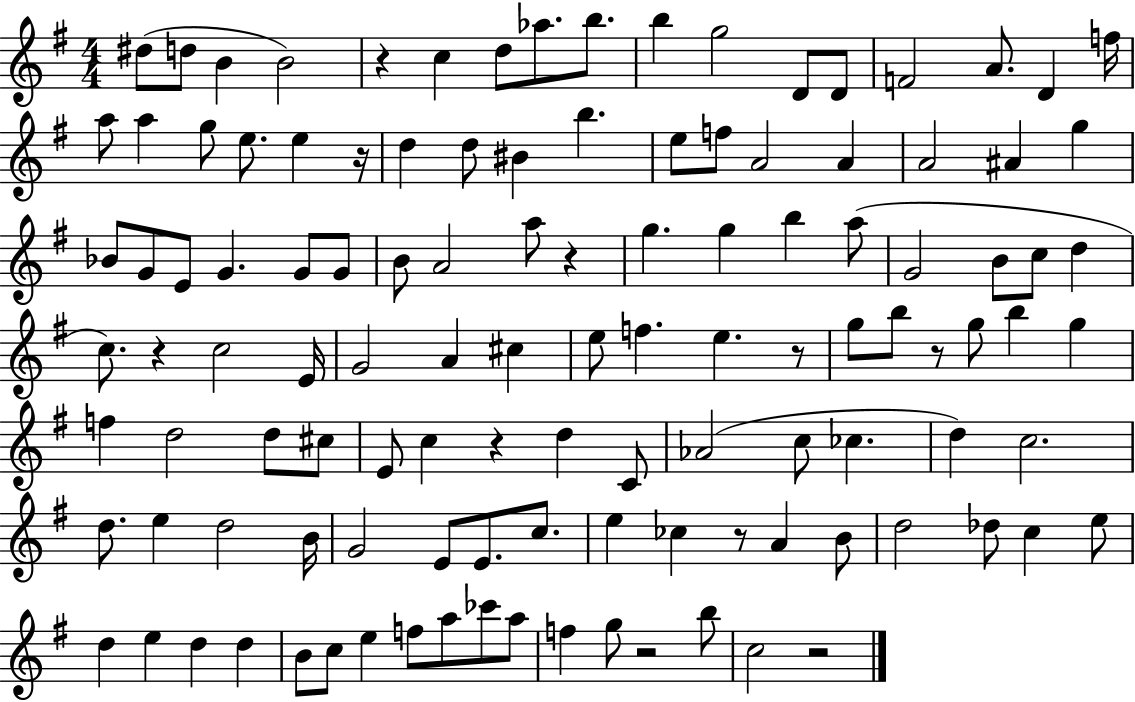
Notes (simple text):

D#5/e D5/e B4/q B4/h R/q C5/q D5/e Ab5/e. B5/e. B5/q G5/h D4/e D4/e F4/h A4/e. D4/q F5/s A5/e A5/q G5/e E5/e. E5/q R/s D5/q D5/e B#4/q B5/q. E5/e F5/e A4/h A4/q A4/h A#4/q G5/q Bb4/e G4/e E4/e G4/q. G4/e G4/e B4/e A4/h A5/e R/q G5/q. G5/q B5/q A5/e G4/h B4/e C5/e D5/q C5/e. R/q C5/h E4/s G4/h A4/q C#5/q E5/e F5/q. E5/q. R/e G5/e B5/e R/e G5/e B5/q G5/q F5/q D5/h D5/e C#5/e E4/e C5/q R/q D5/q C4/e Ab4/h C5/e Cb5/q. D5/q C5/h. D5/e. E5/q D5/h B4/s G4/h E4/e E4/e. C5/e. E5/q Cb5/q R/e A4/q B4/e D5/h Db5/e C5/q E5/e D5/q E5/q D5/q D5/q B4/e C5/e E5/q F5/e A5/e Cb6/e A5/e F5/q G5/e R/h B5/e C5/h R/h